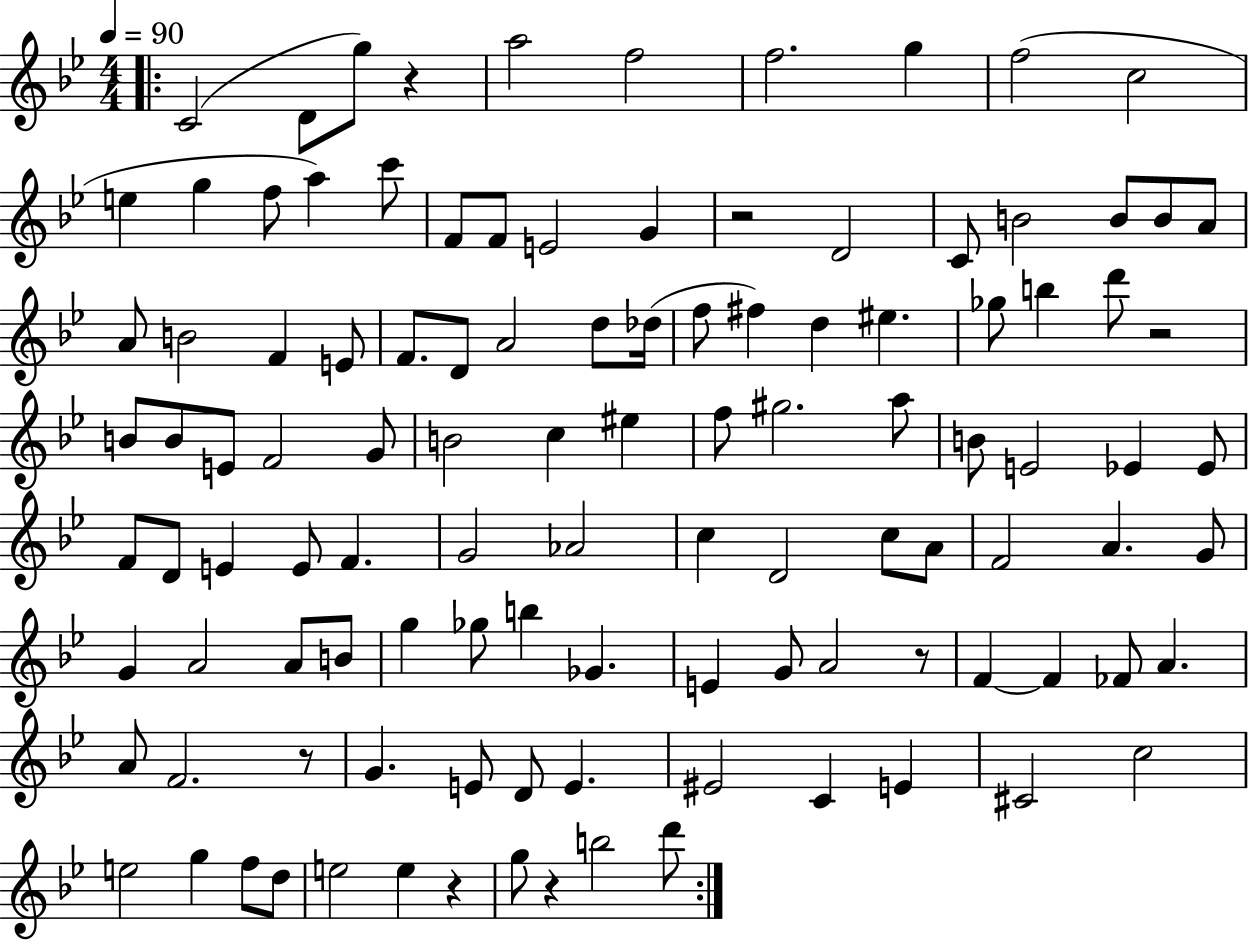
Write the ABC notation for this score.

X:1
T:
M:4/4
L:1/8
Q:1/4=90
K:Bb
|: (C4 D g) z2 | a4 f4 | f6 g2 | (f4 c4 |
=e2 g2 f a2) c' | F F =E4 G2 | z4 D4 | C =B4 =B =B A |
A =B4 F2 =E | F3/2 D A4 d (_d/2 | f ^f2) d2 ^e3 | _g =b2 d' z4 |
=B =B =E F4 G | =B4 c2 ^e2 | f ^g6 a | =B =E4 _E2 _E |
F D =E2 =E F3 | G4 _A4 | c2 D4 c A | F4 A3 G |
G2 A4 A =B | g2 _g =b2 _G3 | =E2 G A4 z | F2- F2 _F A3 |
A F6 z | G3 =E D =E3 | ^E4 C2 =E2 | ^C4 =c4 |
=e4 g2 f d | =e4 =e2 z2 | g z2 =b4 d' :|